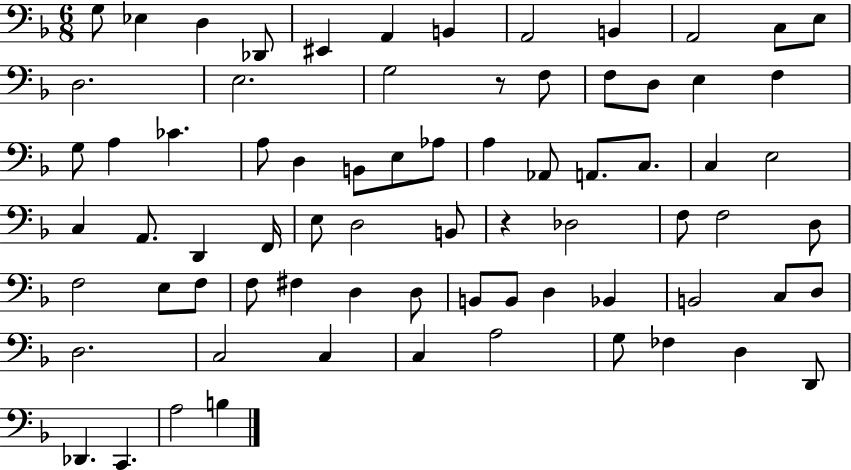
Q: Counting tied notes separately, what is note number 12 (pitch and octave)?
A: E3